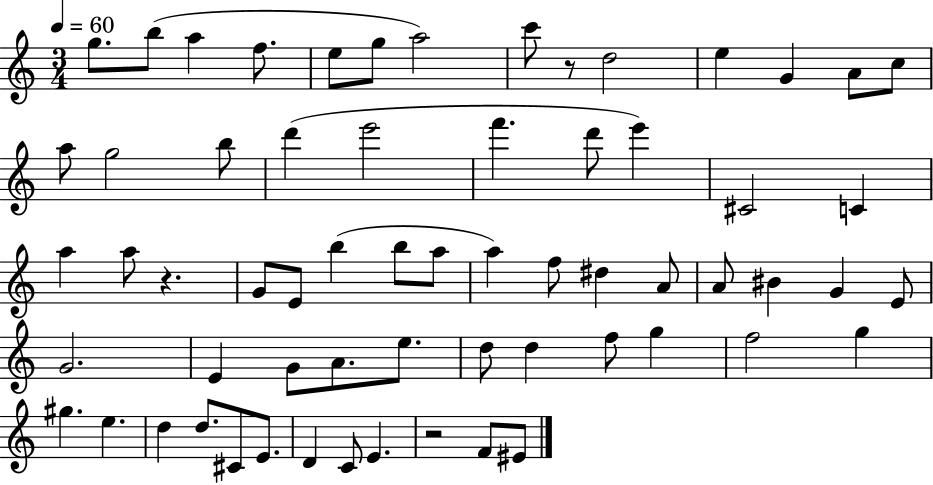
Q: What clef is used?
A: treble